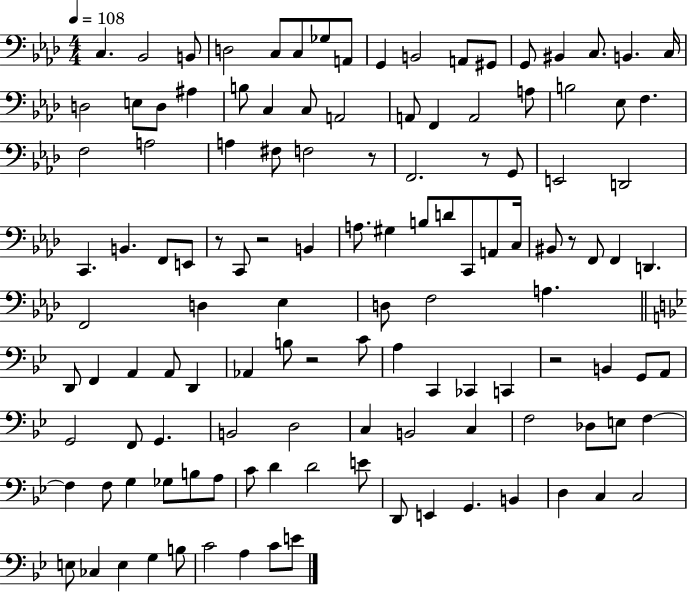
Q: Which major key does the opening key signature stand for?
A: Ab major